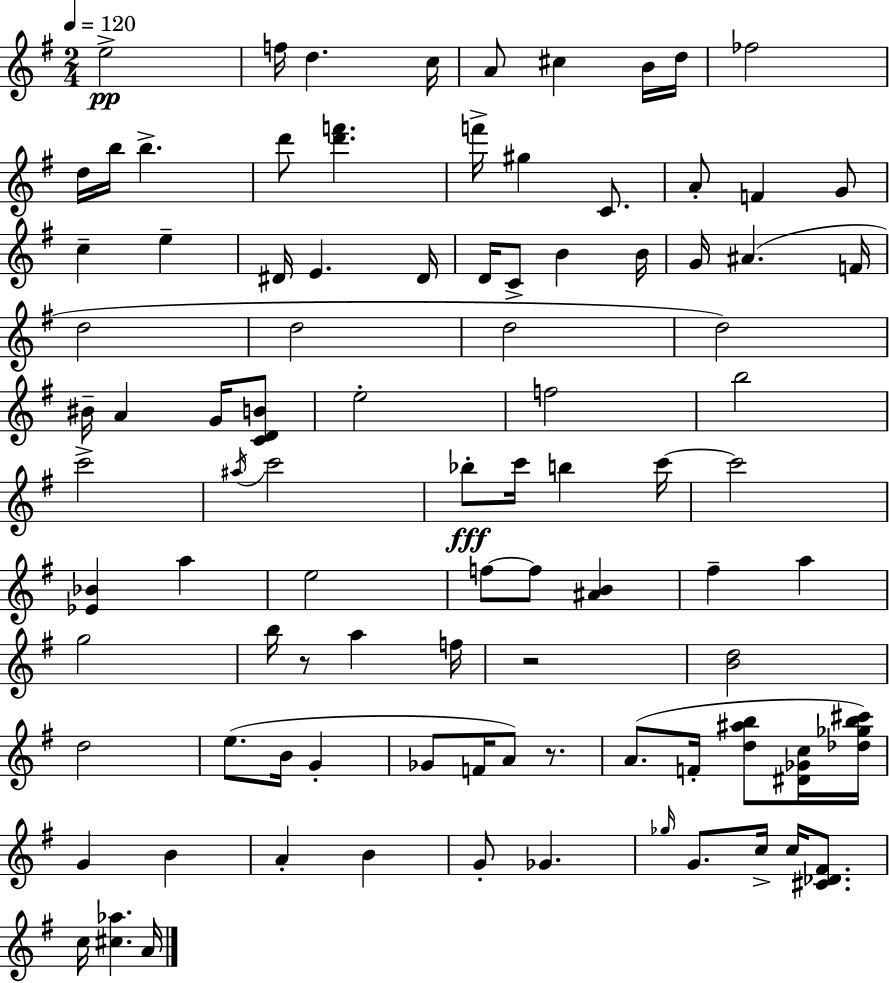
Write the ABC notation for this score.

X:1
T:
M:2/4
L:1/8
Q:1/4=120
K:Em
!pp!!accent!e4 | =f/2 d3 c/2 | A ^c2 B/2 d/2 | _f4 |
d/2 b/2 !accent!b3 | d' [d'=f']3 | !accent!=f'/2 ^g2 C3/2 | .A =F2 G |
!tenuto!c2 !tenuto!e2 | ^D/2 E3 ^D/2 | D/2 !accent!C B2 B/2 | G/2 (^A3 =F/2 |
d4 | d4 | d4 | d4) |
!tenuto!^B/2 A2 G/2 [CD=B] | .e4 | =f4 | b4 |
!accent!c'4 | {/^a/2} c'4 | !fff!._b c'/2 =b2 c'/2- | c'4 |
[_E_B]2 a2 | e4 | =f- =f [^AB]2 | !tenuto!f2 a2 |
g4 | b/2 z a2 =f/2 | z4 | [Bd]4 |
d4 | (e3/2 B/2 .G2 | _G =F/2 A) z3/2 | (A3/2 .=F/2 [d^ab] [^D_Gc]/2 [_d_gb^c']/2) |
G2 B2 | .A2 B2 | .G _G3 | {_g/2} =G3/2 !accent!c/2 c/2 [^C_DF]3/2 |
c/2 [^c_a]3 =A/2 |]